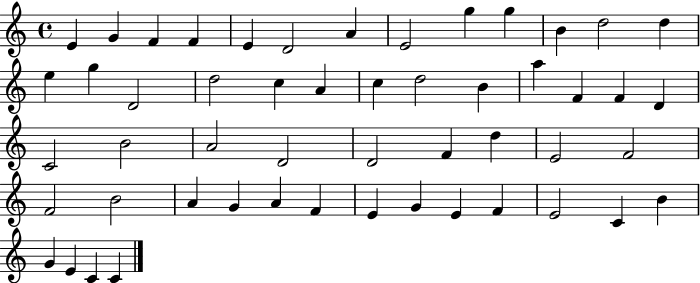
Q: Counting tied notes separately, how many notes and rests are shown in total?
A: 52